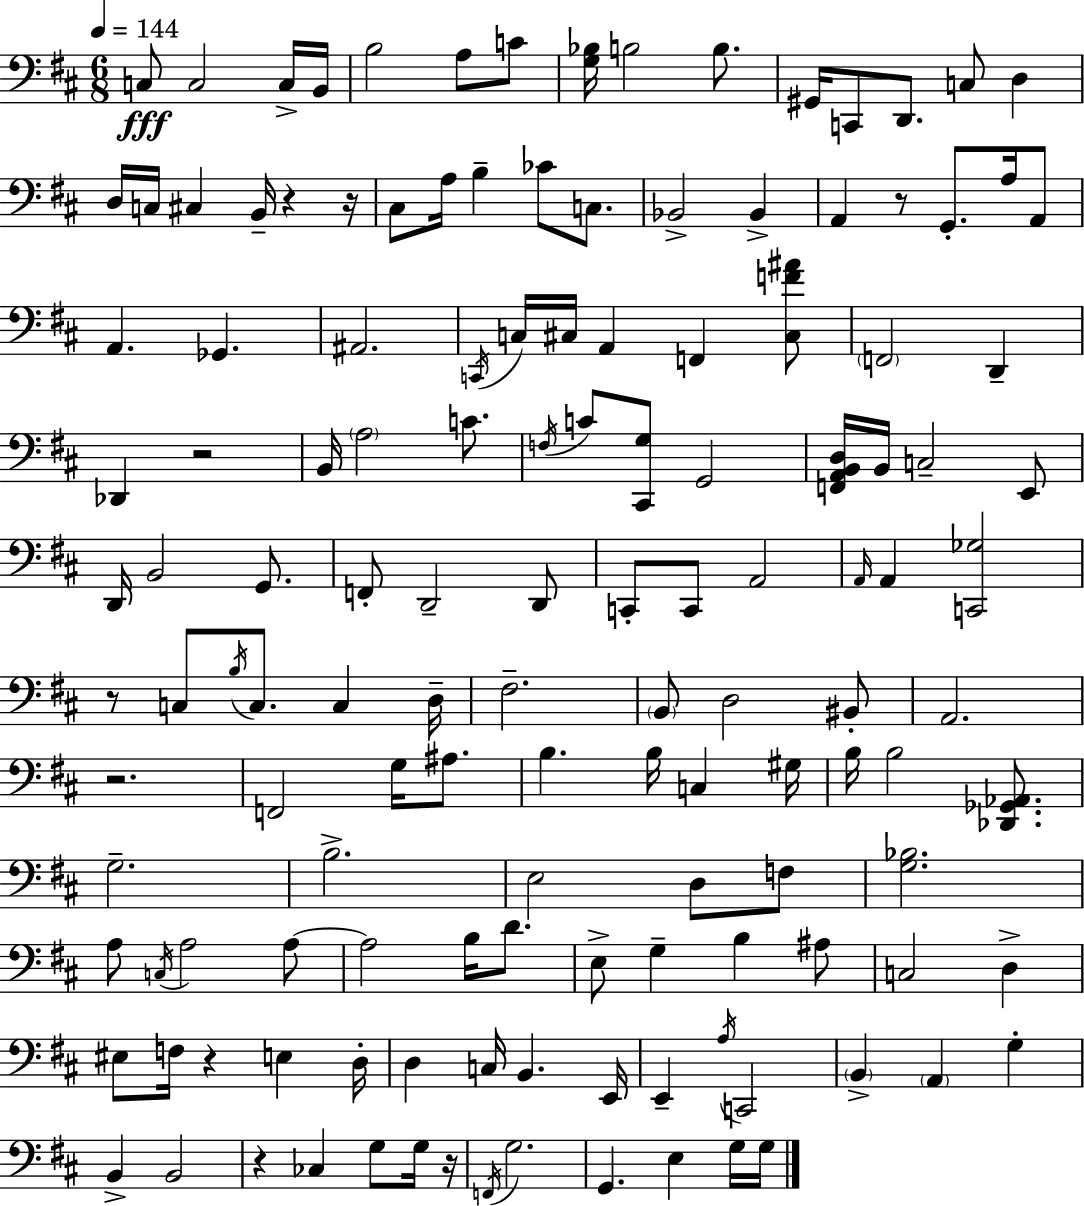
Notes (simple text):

C3/e C3/h C3/s B2/s B3/h A3/e C4/e [G3,Bb3]/s B3/h B3/e. G#2/s C2/e D2/e. C3/e D3/q D3/s C3/s C#3/q B2/s R/q R/s C#3/e A3/s B3/q Cb4/e C3/e. Bb2/h Bb2/q A2/q R/e G2/e. A3/s A2/e A2/q. Gb2/q. A#2/h. {C2/s} C3/s C#3/s A2/q F2/q [C#3,F4,A#4]/e F2/h D2/q Db2/q R/h B2/s A3/h C4/e. {F3/s} C4/e [C#2,G3]/e G2/h [F2,A2,B2,D3]/s B2/s C3/h E2/e D2/s B2/h G2/e. F2/e D2/h D2/e C2/e C2/e A2/h {A2/s} A2/q [C2,Gb3]/h R/e C3/e {B3/s} C3/e. C3/q D3/s F#3/h. B2/e D3/h B#2/e A2/h. R/h. F2/h G3/s A#3/e. B3/q. B3/s C3/q G#3/s B3/s B3/h [Db2,Gb2,Ab2]/e. G3/h. B3/h. E3/h D3/e F3/e [G3,Bb3]/h. A3/e {C3/s} A3/h A3/e A3/h B3/s D4/e. E3/e G3/q B3/q A#3/e C3/h D3/q E#3/e F3/s R/q E3/q D3/s D3/q C3/s B2/q. E2/s E2/q {A3/s} C2/h B2/q A2/q G3/q B2/q B2/h R/q Cb3/q G3/e G3/s R/s {F2/s} G3/h. G2/q. E3/q G3/s G3/s